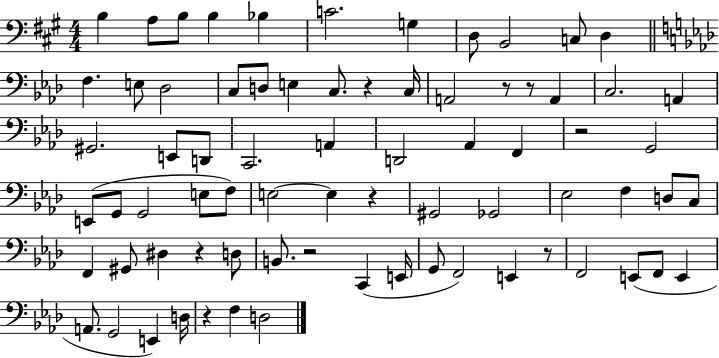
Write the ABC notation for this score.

X:1
T:
M:4/4
L:1/8
K:A clef=bass
B,2 A, B, B,2 _B,2 | =C6 =G,2 | D, B,,4 =C, D,2 ||
K:Ab clef=bass
F,3 =E, D,4 | C, =D, =E,2 C,3/2 z2 C,/2 | =A,,4 z z =A,,2 | C,6 =A,,2 |
^G,,6 =E,, =D,, | C,,6 =A,,2 | =D,,4 A,,2 F,,2 | z4 G,,4 |
(=E,, G,, G,,4 =E, F,) | =E,4- =E,2 z2 | ^G,,4 _G,,4 | E,4 F,2 =D, C, |
F,,2 ^G,, ^D,2 z2 =D, | =B,,3/2 z4 (C,,2 =E,,/2 | G,, F,,4) =E,,2 z | F,,4 (=E,, F,, =E,,2 |
=A,,3/2 G,,4 =E,,2) =D,/2 | z2 F,2 =D,4 |]